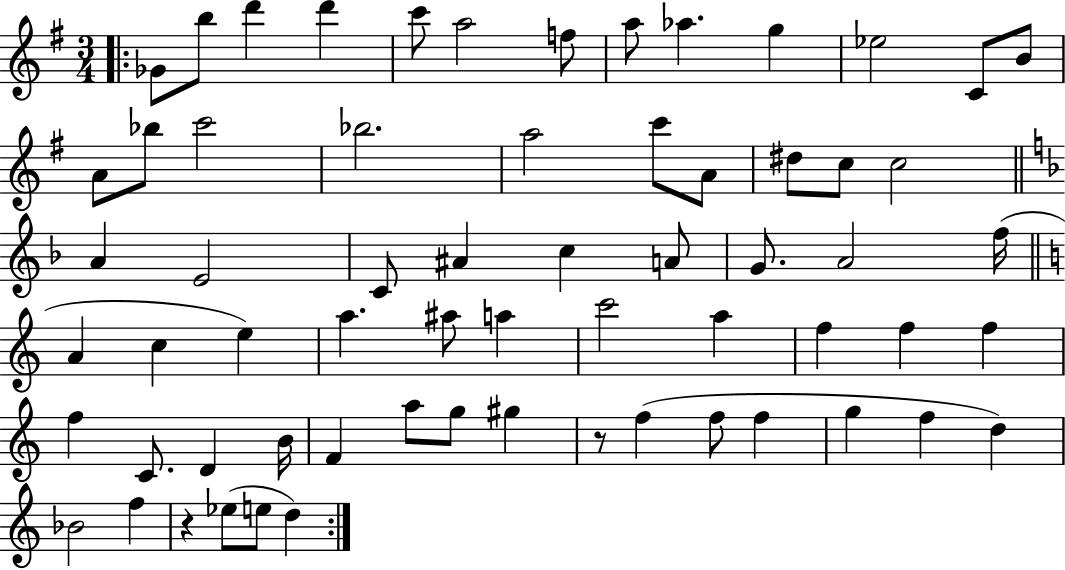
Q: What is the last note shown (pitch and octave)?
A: D5